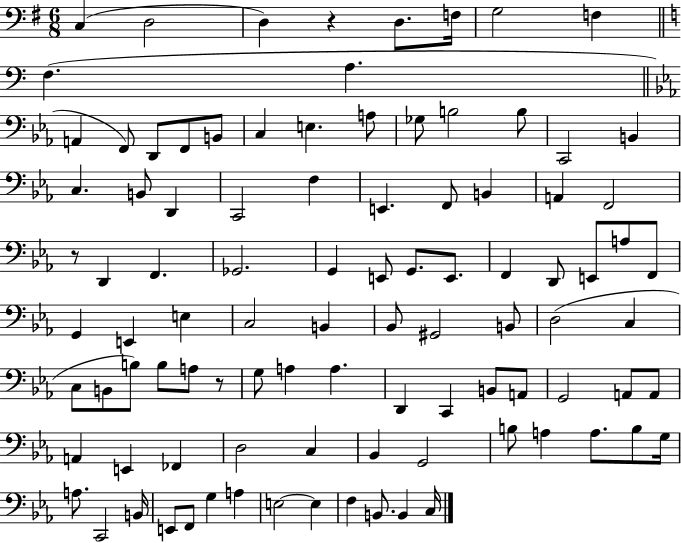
X:1
T:
M:6/8
L:1/8
K:G clef=bass
(C,2 D,4 | D,2) z2 D,3/2 =F,/2 | G,4 =F,2 ||
K:C clef=bass
(F,3 A,3 ||
K:Eb clef=bass
=A,,2 F,,) D,, F,, =B,, | C,2 =E,3 =A, | _G, =B,4 =B, | C,,4 =B,,2 |
C,3 =B,, D,,2 | C,,4 F,2 | =E,,3 F,, =B,,2 | =A,,2 F,,4 |
z D,,2 F,,3 | _G,,6 | G,,2 =E,, G,,3/2 =E,,3/2 | F,,2 D,, =E,, =A, F,, |
G,,2 =E,,2 =E,2 | C,4 =B,,2 | B,, ^G,,4 =B,, | (D,4 C,2 |
C, =B,, =B,) =B, =A, z | G, =A,2 =A,3 | D,,2 C,,2 =B,, =A,, | G,,4 =A,, =A,, |
=A,,2 =E,,2 _F,,2 | D,4 C,2 | B,,2 G,,4 | =B, =A,2 =A,3/2 =B, G,/2 |
=A,3/2 C,,4 =B,,/2 | =E,, F,, G,2 =A,2 | =E,4- =E,2 | F,2 =B,,3/2 =B,,2 C,/2 |]